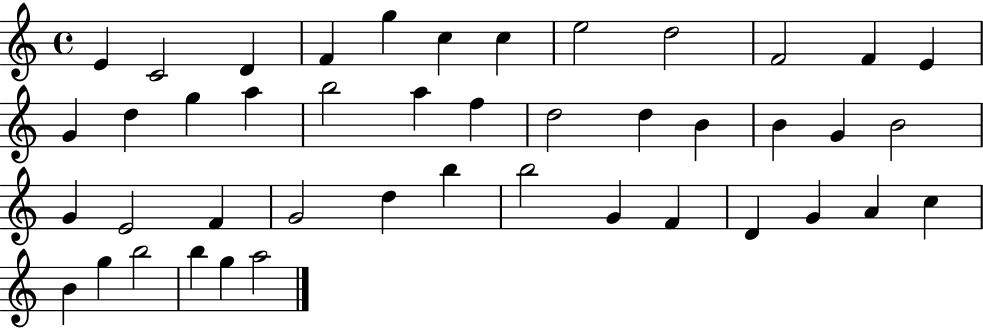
{
  \clef treble
  \time 4/4
  \defaultTimeSignature
  \key c \major
  e'4 c'2 d'4 | f'4 g''4 c''4 c''4 | e''2 d''2 | f'2 f'4 e'4 | \break g'4 d''4 g''4 a''4 | b''2 a''4 f''4 | d''2 d''4 b'4 | b'4 g'4 b'2 | \break g'4 e'2 f'4 | g'2 d''4 b''4 | b''2 g'4 f'4 | d'4 g'4 a'4 c''4 | \break b'4 g''4 b''2 | b''4 g''4 a''2 | \bar "|."
}